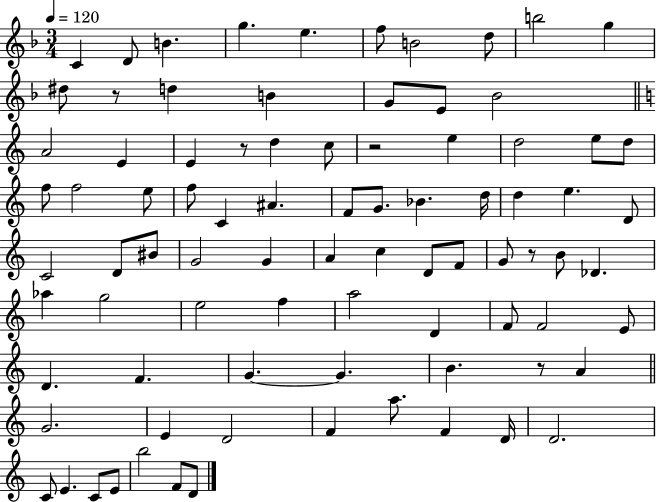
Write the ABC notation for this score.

X:1
T:
M:3/4
L:1/8
Q:1/4=120
K:F
C2 D =B3 | g3 e3 | f =B4 d | =b4 g2 |
^d z =d2 =B2 | G E B4 ||
K:C
A4 E2 | E2 z d2 c | z4 e2 | d4 e d |
f f4 e | f C2 ^A3 | F G3/2 _B3 d/2 | d2 e3 D |
C4 D ^B | G4 G2 | A2 c2 D F | G z B _D3 |
_a2 g4 | e4 f2 | a4 D2 | F F4 E |
D3 F3 | G3- G3 | B3 z A2 ||
K:C
G6 | E2 D4 | F2 a3/2 F2 D/2 | D6 |
C E3 C E | b4 F D |]